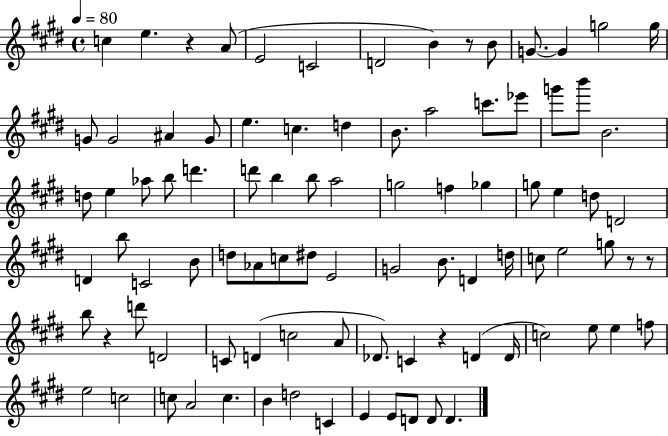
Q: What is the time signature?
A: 4/4